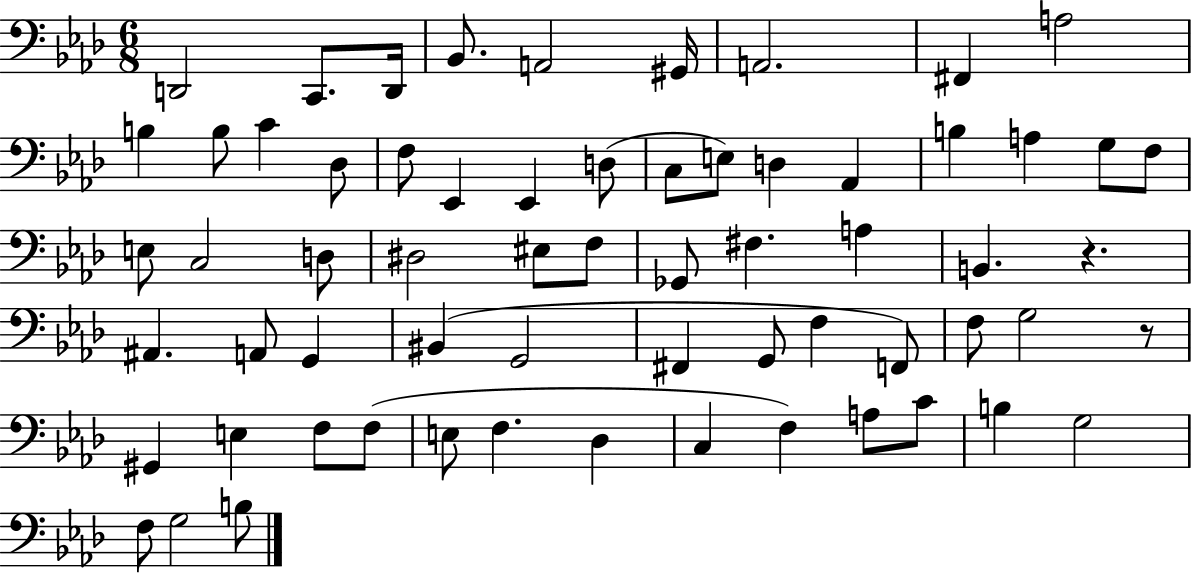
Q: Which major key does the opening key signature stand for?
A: Ab major